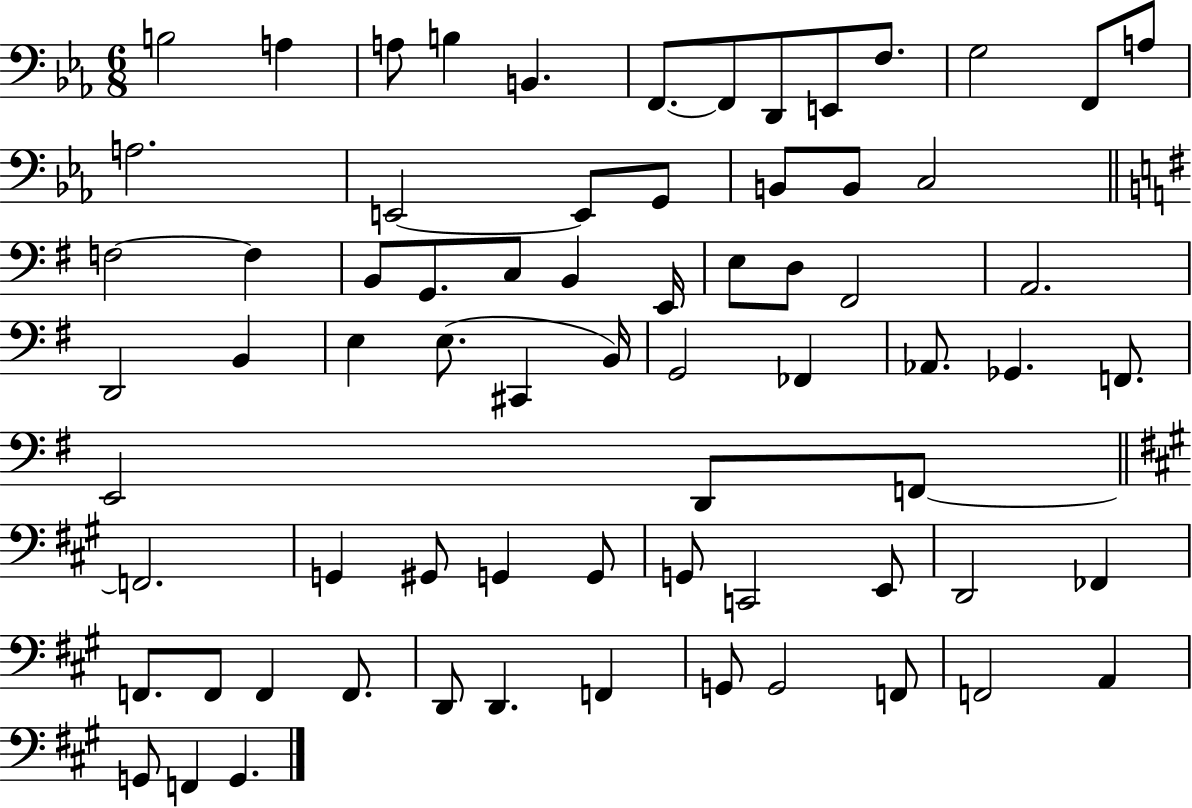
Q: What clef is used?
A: bass